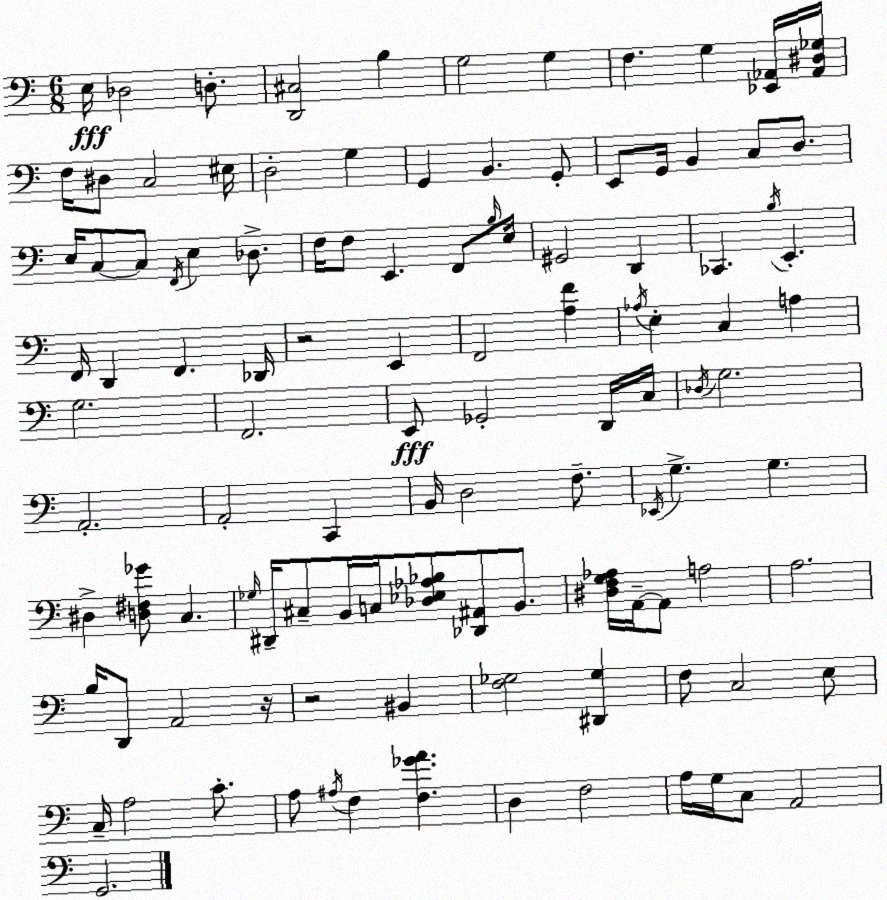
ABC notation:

X:1
T:
M:6/8
L:1/8
K:C clef=bass
!fff!E,/2 _D,4 .=D,3/2 | [D,,^C,]4 B,2 | G,4 G,2 | F,3 G,2 [_E,,_A,,]/2 [_A,,^D,_G,]/2 |
F,/2 ^D, C,4 ^E,/2 | .D,4 G,2 | G,,2 B,,3 .G,, | E,, G,,/2 B,,2 C, D,3/2 |
E,/2 C,- C, {/F,,/2} E,2 !accent!_D,3/2 | F,/2 F, E,,3 F,, {B,/2} E,/2 | ^G,,4 D,,2 | _C,,3 {/B,/2} .E,,3 |
F,,/2 D,,2 F,,3 _D,,/2 | z4 E,,2 | F,,4 [A,F]2 | {/_A,/2} .E,2 C,2 =A,2 |
G,6 | F,,6 | !fff!E,, ._G,,4 D,,/2 C,/2 | {/_D,/2} G,6 |
.A,,6 | .A,,4 C,,2 | B,,/2 D,4 !tenuto!F,3/2 | {/_E,,/2} !accent!G,3 G,3 |
!accent!^D,2 [=D,^F,_G] C,3 | {_G,/2} !tenuto!^D,,/2 !tenuto!^C, B,,/2 =C,/2 [_D,_E,_A,_B,] [_D,,^A,,] =B,,3/2 | [^D,F,G,_A,]/2 !tenuto!=A,,/2- =A,, =A,4 | A,6 |
B,/2 D,, A,,4 z/2 | z4 ^B,,2 | [F,_G,]4 [^D,,_G,]2 | F, C,4 E, |
!tenuto!C,/2 A,4 .C3/2 | A, {/^A,/2} F,2 [F,_G=A]3 | D,2 F,4 | A,/2 G,/2 C, A,,4 |
G,,6 |]